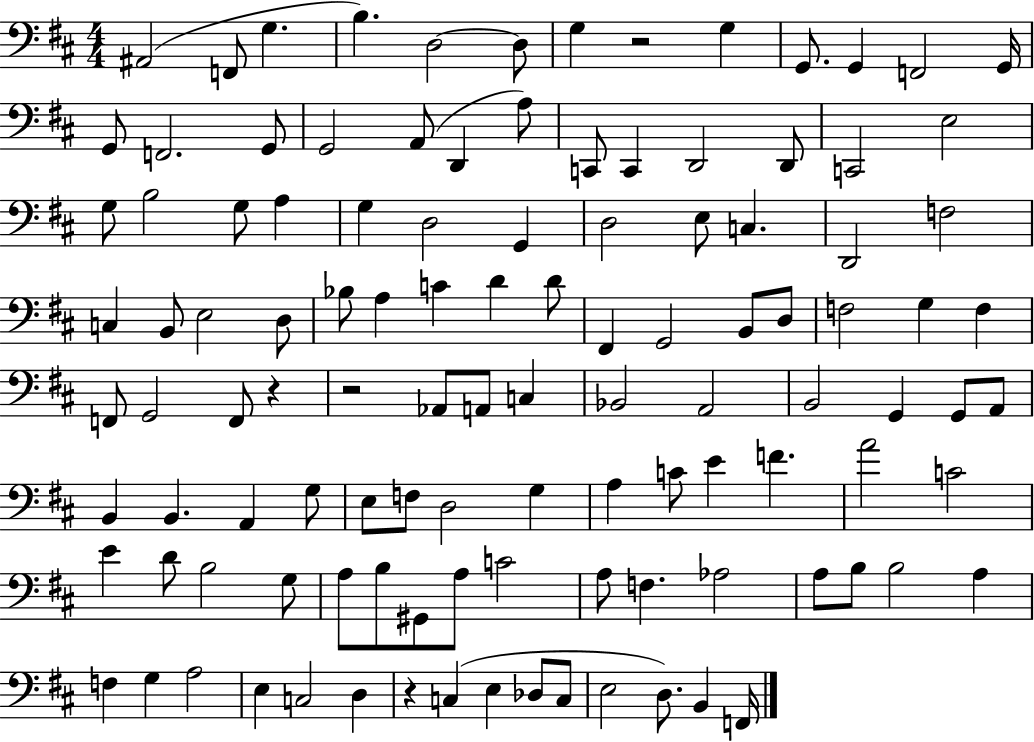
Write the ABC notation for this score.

X:1
T:
M:4/4
L:1/8
K:D clef=bass
(^A,,4 =F,, G,3 | B,3) D,4- D, | G,2 z4 G,2 | G,,3/2 G,,2 =F,,4 G,,/2 |
G,, =F,,6 G,, | G,,4 (A,, D,,2 A,) | =C,, =C,,2 D,,4 D,, | =C,,4 E,4 |
G, B,4 G, A,2 | G,2 D,4 G,,2 | D,4 E, =C,3 | D,,4 =F,4 |
=C,2 B,, E,4 D, | _B, A,2 =C2 D2 D | F,,2 G,,4 B,, D, | =F,4 G,2 =F,2 |
=F,, G,,4 =F,, z2 | z4 _A,, =A,, =C,2 | _B,,4 A,,4 | B,,4 G,,2 G,, A,, |
B,,2 B,,3 A,,2 G, | E, =F, D,4 G,2 | A,2 =C E2 =F3 | A4 =C4 |
E2 D B,4 G, | A, B, ^G,, A, =C4 | A, =F,3 _A,4 | A, B, B,4 A,2 |
=F,2 G,2 A,4 | E,2 =C,4 D,2 | z2 (=C,2 E,2 _D, =C, | E,4 D,3/2) B,,2 =F,,/2 |]